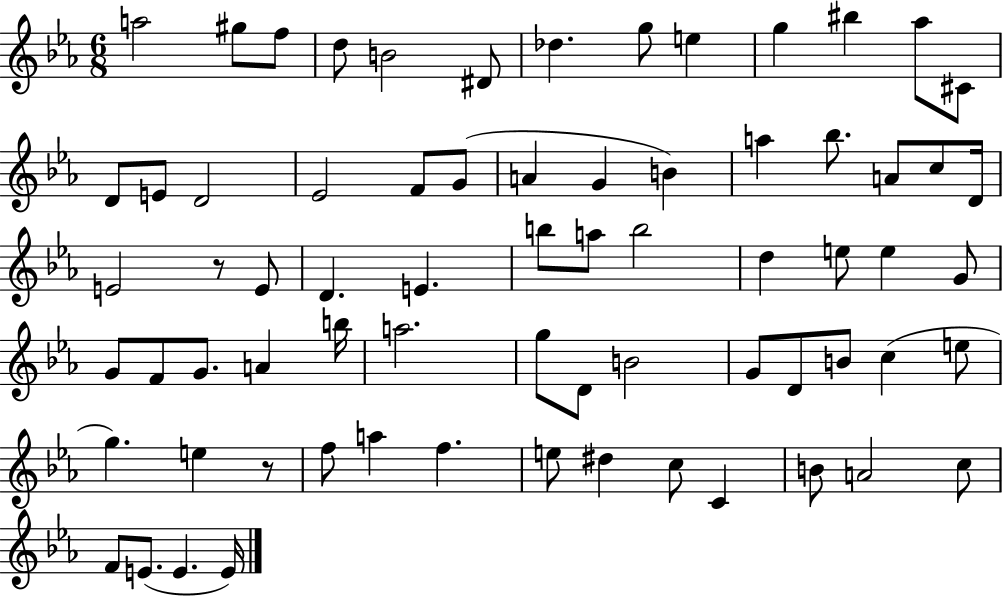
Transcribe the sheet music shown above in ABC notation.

X:1
T:
M:6/8
L:1/8
K:Eb
=a4 ^g f | d =B4 ^D | _d3 g =e2 | g2 ^b2 a ^C |
D =E D4 | E4 F (G | =A2 G2 =B2) | =a2 b3/2 =A c D/2 |
=E4 z =E | D3 =E3 | =b =a =b4 | d2 =e =e2 G |
G F G3/2 =A2 =b/2 | =a6 | g D =B4 | G D =B (c2 =e |
g3) =e2 z | f =a2 f3 | =e ^d2 c C2 | =B =A4 c |
F (=E3/2 =E3 =E/2) |]